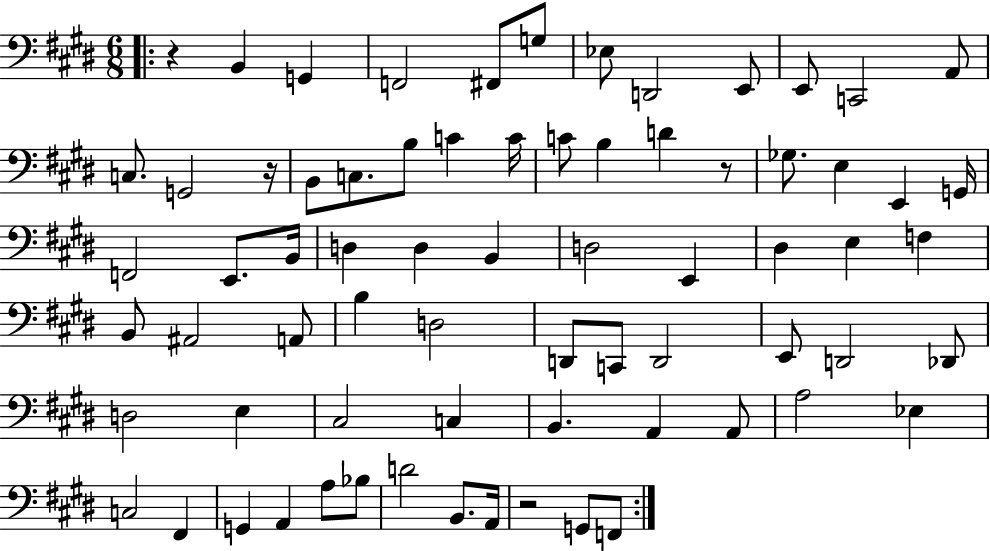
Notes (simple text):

R/q B2/q G2/q F2/h F#2/e G3/e Eb3/e D2/h E2/e E2/e C2/h A2/e C3/e. G2/h R/s B2/e C3/e. B3/e C4/q C4/s C4/e B3/q D4/q R/e Gb3/e. E3/q E2/q G2/s F2/h E2/e. B2/s D3/q D3/q B2/q D3/h E2/q D#3/q E3/q F3/q B2/e A#2/h A2/e B3/q D3/h D2/e C2/e D2/h E2/e D2/h Db2/e D3/h E3/q C#3/h C3/q B2/q. A2/q A2/e A3/h Eb3/q C3/h F#2/q G2/q A2/q A3/e Bb3/e D4/h B2/e. A2/s R/h G2/e F2/e